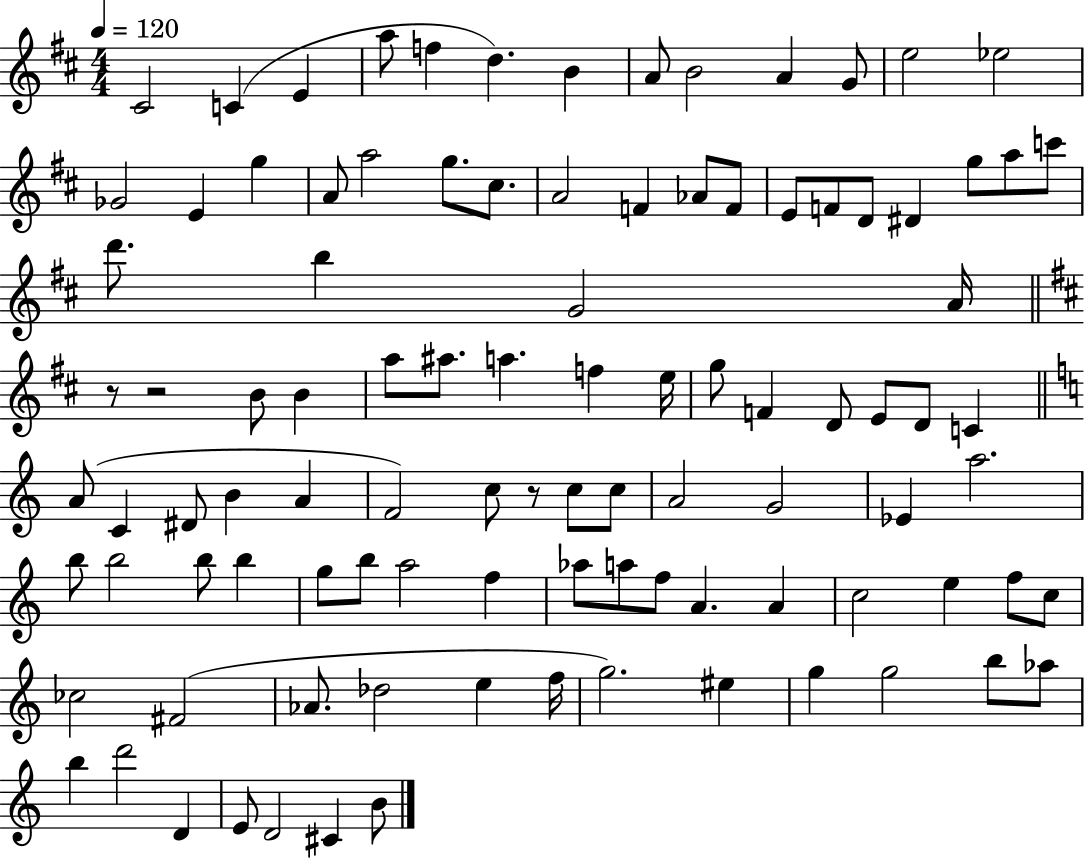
X:1
T:
M:4/4
L:1/8
Q:1/4=120
K:D
C4 (=C2 E2 | a =f2 d3) B2 | A B4 A2 G | e4 _e4 |
_G4 E2 =g2 | A a4 g3/2 c3/2 | A4 =F2 _A =F | E =F D ^D2 g a =c' |
d'3/2 b2 G4 A/2 ||
K:Bm
z z4 B B2 | a ^a3/2 =a3 =f2 e/2 | g =F2 D E D =C2 ||
K:Am
(A C2 ^D B2 A2 | F4) c z c c | A4 G4 | _E2 a6 |
b b4 b b2 | g b a4 f2 | _a =a f =A3 =A2 | c4 e2 f c |
_c4 (^F4 | _A3/2 _d4 e2 f/2 | g6) ^e2 | g2 g4 b _a |
b2 d'4 D2 | E D4 ^C2 B |]